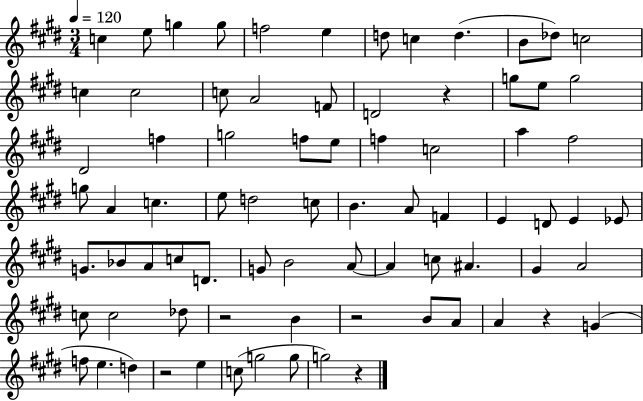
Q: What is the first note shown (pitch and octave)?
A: C5